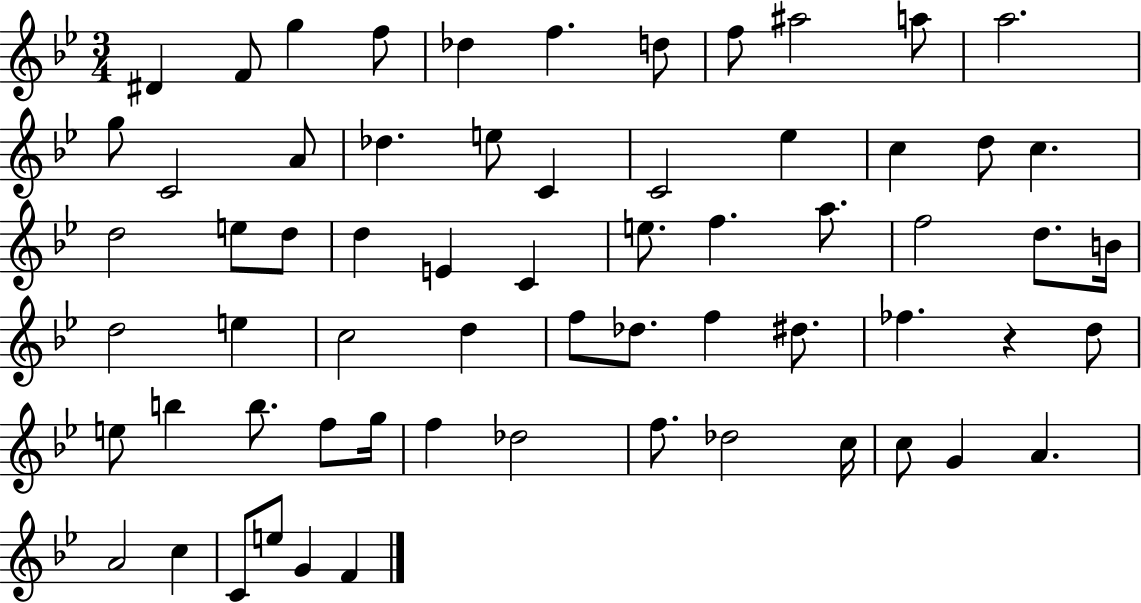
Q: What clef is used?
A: treble